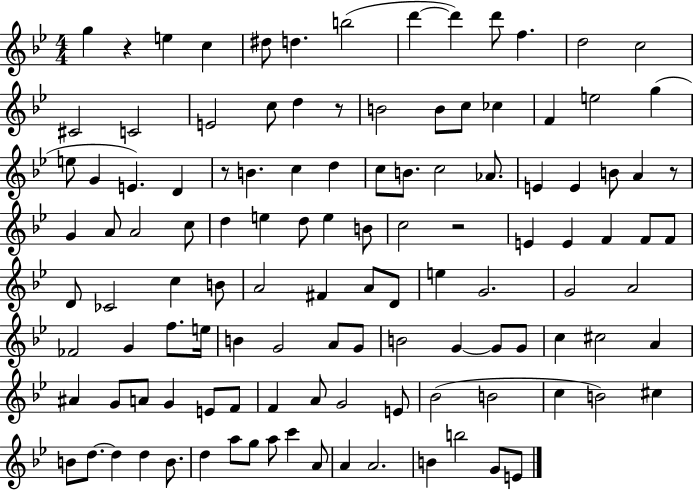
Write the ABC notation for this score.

X:1
T:
M:4/4
L:1/8
K:Bb
g2 z2 =e2 c2 | ^d =d3 (=b4 | d'2- d'2) d' f3 | d4 c4 |
^C4 =C4 | =E4 c d2 z | =B4 =B c _c2 | F2 =e4 (g2 |
=e G2 =E3) D2 | z =B3 c2 d2 | c =B3/2 c4 _A3/2 | =E2 =E2 =B A2 z |
G2 A A4 c | d2 =e2 d =e2 =B | c4 z4 | =E2 =E2 F2 F F |
D _C4 =c2 =B | A4 ^F2 A D | =e2 G6 | G4 A4 |
_F4 G2 =f3/2 =e/2 | =B2 G4 A G | =B4 G2- G G | c2 ^c4 A2 |
^A2 G =A G2 =E F | F2 A G4 =E | (B4 =B4 | c2 =B4) ^c2 |
=B d3/2- d2 d2 =B3/2 | d2 a g a c'2 A | A2 A6 | =B2 =b4 G =E |]